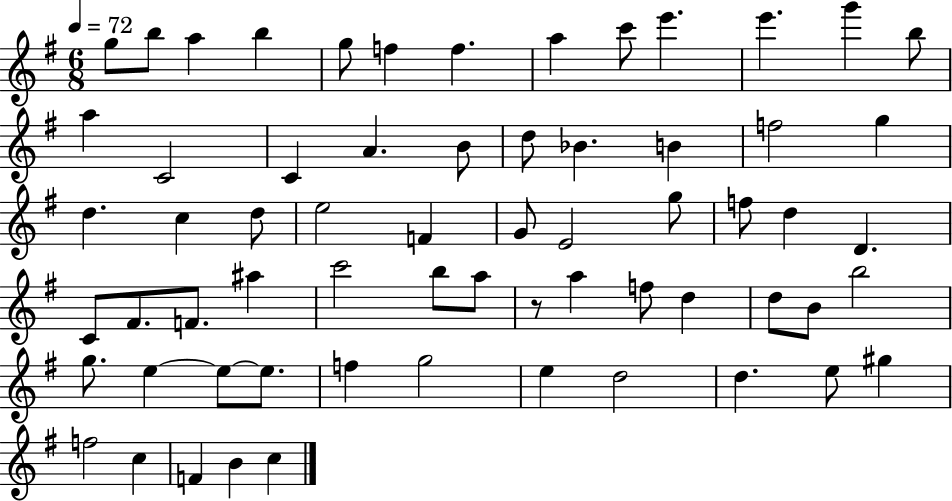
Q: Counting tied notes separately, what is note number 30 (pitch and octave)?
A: E4